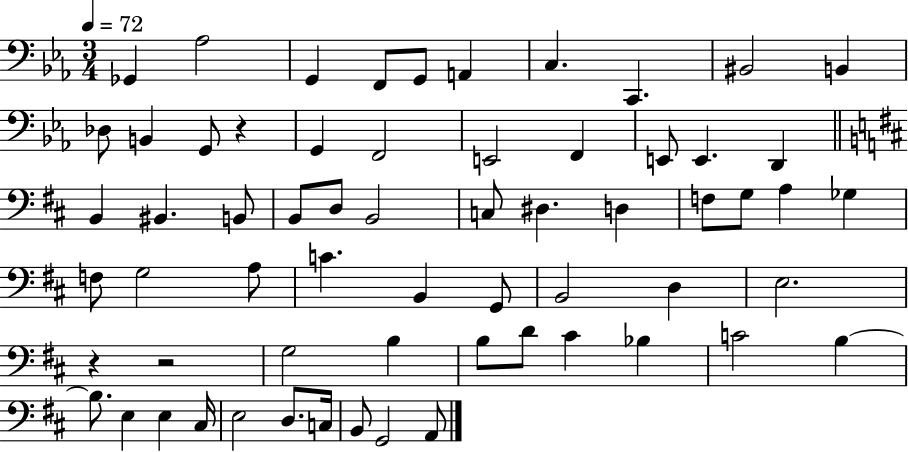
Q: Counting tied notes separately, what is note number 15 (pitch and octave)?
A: F2